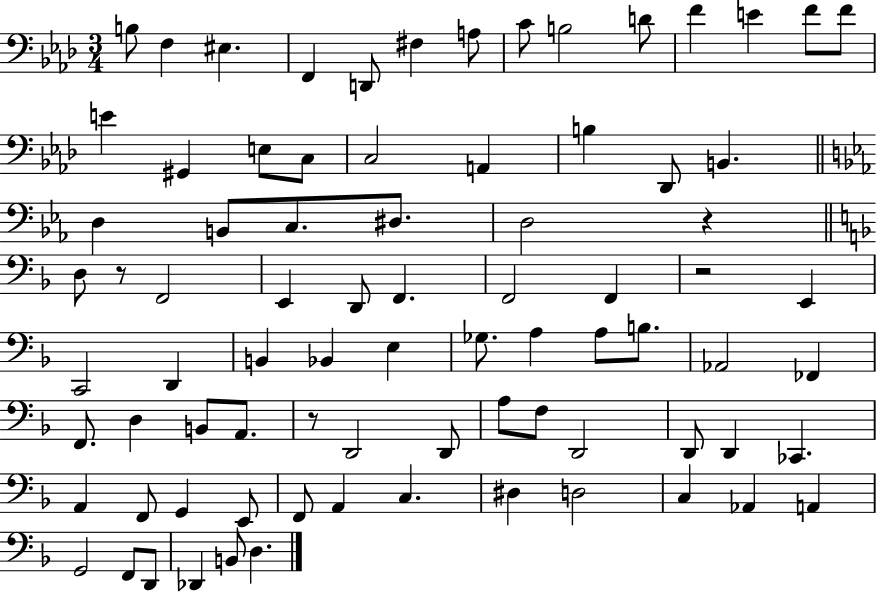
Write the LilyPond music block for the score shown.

{
  \clef bass
  \numericTimeSignature
  \time 3/4
  \key aes \major
  b8 f4 eis4. | f,4 d,8 fis4 a8 | c'8 b2 d'8 | f'4 e'4 f'8 f'8 | \break e'4 gis,4 e8 c8 | c2 a,4 | b4 des,8 b,4. | \bar "||" \break \key ees \major d4 b,8 c8. dis8. | d2 r4 | \bar "||" \break \key f \major d8 r8 f,2 | e,4 d,8 f,4. | f,2 f,4 | r2 e,4 | \break c,2 d,4 | b,4 bes,4 e4 | ges8. a4 a8 b8. | aes,2 fes,4 | \break f,8. d4 b,8 a,8. | r8 d,2 d,8 | a8 f8 d,2 | d,8 d,4 ces,4. | \break a,4 f,8 g,4 e,8 | f,8 a,4 c4. | dis4 d2 | c4 aes,4 a,4 | \break g,2 f,8 d,8 | des,4 b,8 d4. | \bar "|."
}